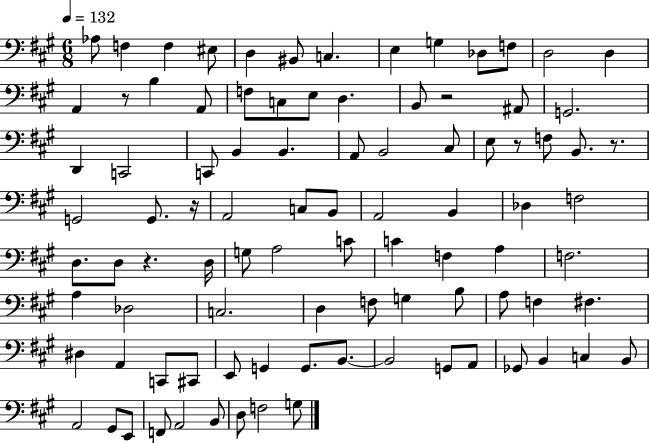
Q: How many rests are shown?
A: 6